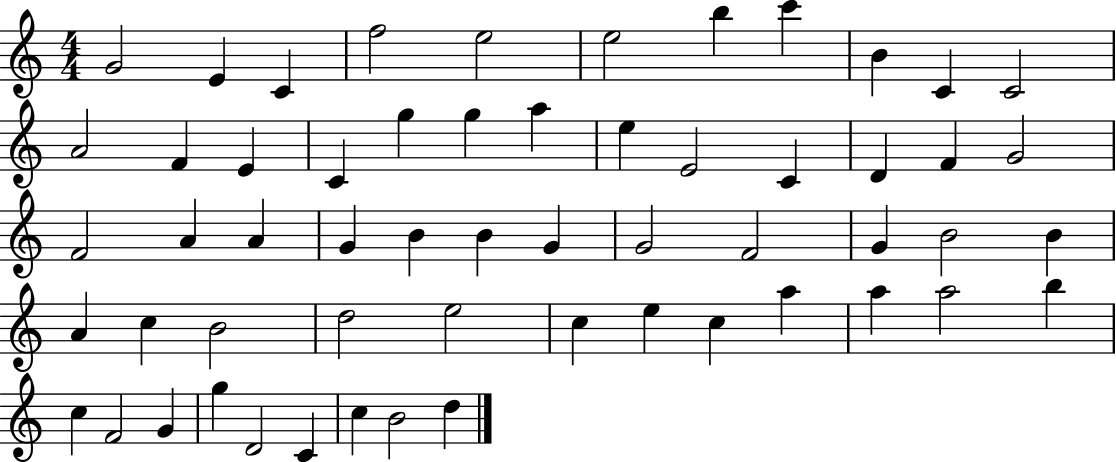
{
  \clef treble
  \numericTimeSignature
  \time 4/4
  \key c \major
  g'2 e'4 c'4 | f''2 e''2 | e''2 b''4 c'''4 | b'4 c'4 c'2 | \break a'2 f'4 e'4 | c'4 g''4 g''4 a''4 | e''4 e'2 c'4 | d'4 f'4 g'2 | \break f'2 a'4 a'4 | g'4 b'4 b'4 g'4 | g'2 f'2 | g'4 b'2 b'4 | \break a'4 c''4 b'2 | d''2 e''2 | c''4 e''4 c''4 a''4 | a''4 a''2 b''4 | \break c''4 f'2 g'4 | g''4 d'2 c'4 | c''4 b'2 d''4 | \bar "|."
}